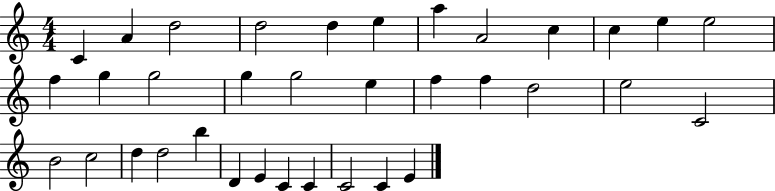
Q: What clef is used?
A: treble